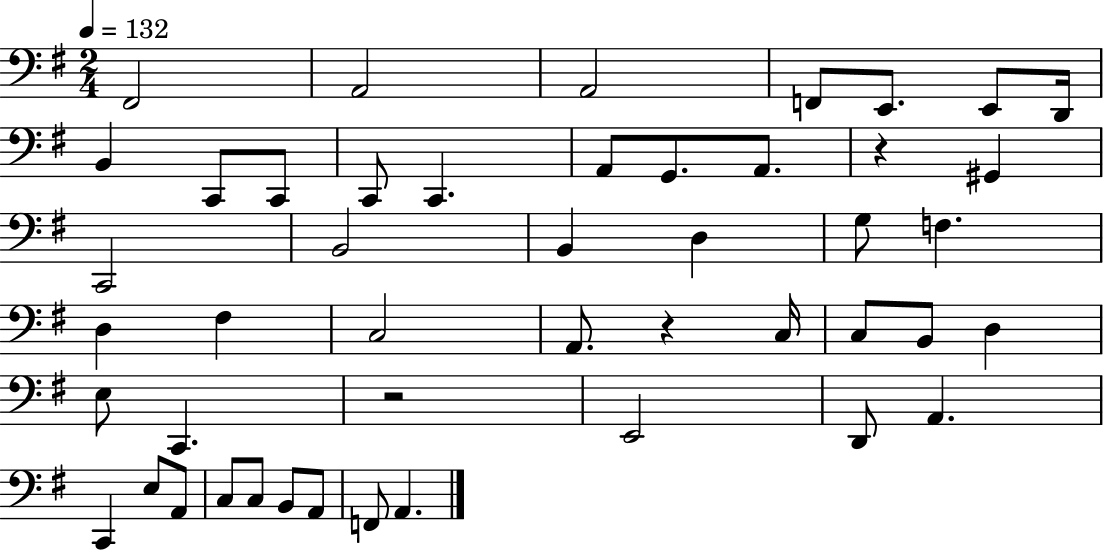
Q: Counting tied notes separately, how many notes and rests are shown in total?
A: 47